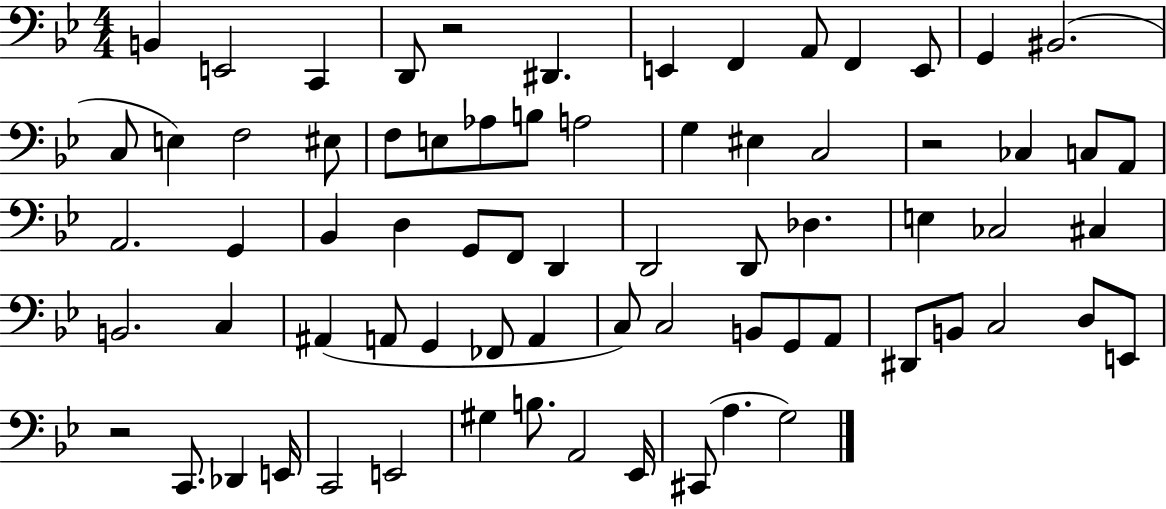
B2/q E2/h C2/q D2/e R/h D#2/q. E2/q F2/q A2/e F2/q E2/e G2/q B#2/h. C3/e E3/q F3/h E#3/e F3/e E3/e Ab3/e B3/e A3/h G3/q E#3/q C3/h R/h Cb3/q C3/e A2/e A2/h. G2/q Bb2/q D3/q G2/e F2/e D2/q D2/h D2/e Db3/q. E3/q Cb3/h C#3/q B2/h. C3/q A#2/q A2/e G2/q Fb2/e A2/q C3/e C3/h B2/e G2/e A2/e D#2/e B2/e C3/h D3/e E2/e R/h C2/e. Db2/q E2/s C2/h E2/h G#3/q B3/e. A2/h Eb2/s C#2/e A3/q. G3/h